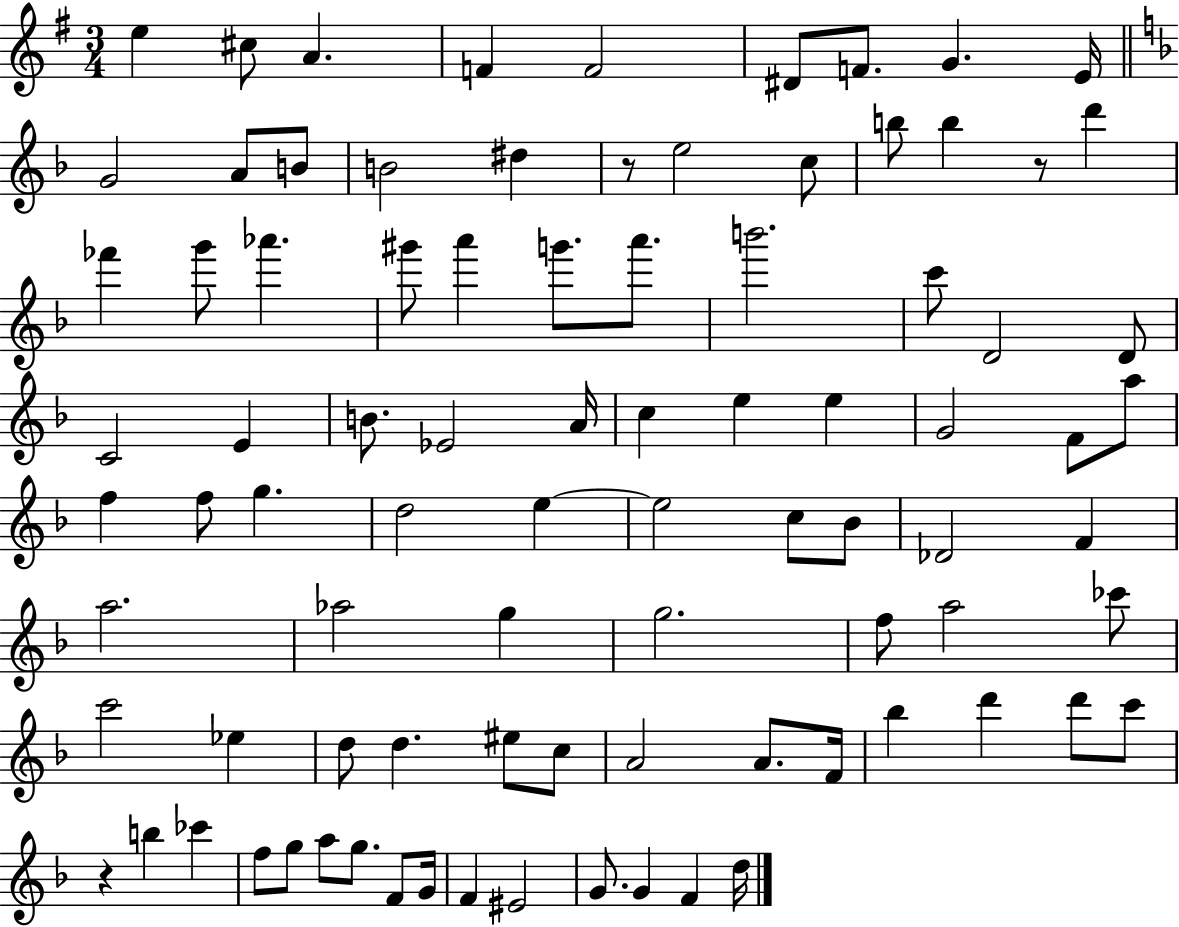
E5/q C#5/e A4/q. F4/q F4/h D#4/e F4/e. G4/q. E4/s G4/h A4/e B4/e B4/h D#5/q R/e E5/h C5/e B5/e B5/q R/e D6/q Fb6/q G6/e Ab6/q. G#6/e A6/q G6/e. A6/e. B6/h. C6/e D4/h D4/e C4/h E4/q B4/e. Eb4/h A4/s C5/q E5/q E5/q G4/h F4/e A5/e F5/q F5/e G5/q. D5/h E5/q E5/h C5/e Bb4/e Db4/h F4/q A5/h. Ab5/h G5/q G5/h. F5/e A5/h Cb6/e C6/h Eb5/q D5/e D5/q. E#5/e C5/e A4/h A4/e. F4/s Bb5/q D6/q D6/e C6/e R/q B5/q Cb6/q F5/e G5/e A5/e G5/e. F4/e G4/s F4/q E#4/h G4/e. G4/q F4/q D5/s